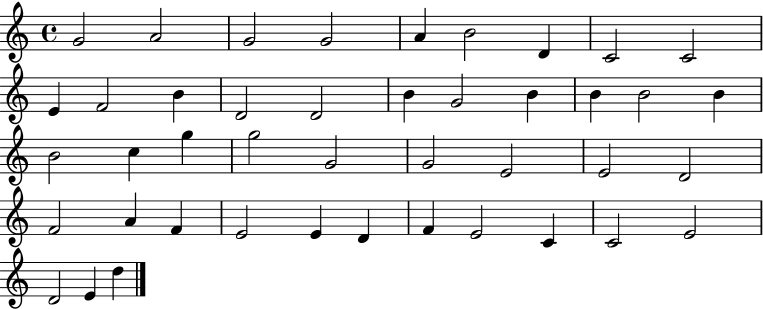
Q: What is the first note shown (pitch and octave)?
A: G4